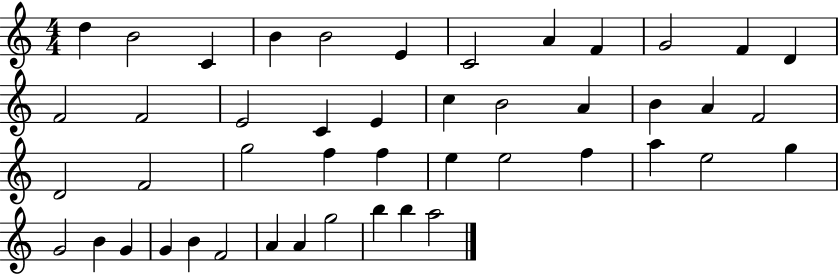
X:1
T:
M:4/4
L:1/8
K:C
d2 B4 C2 | B2 B4 E2 | C4 A2 F2 | G4 F2 D2 |
F4 F4 | E4 C2 E2 | c2 B4 A2 | B2 A2 F4 |
D4 F4 | g4 f2 f2 | e2 e4 f2 | a2 e4 g2 |
G4 B2 G2 | G2 B2 F4 | A2 A2 g4 | b2 b2 a4 |]